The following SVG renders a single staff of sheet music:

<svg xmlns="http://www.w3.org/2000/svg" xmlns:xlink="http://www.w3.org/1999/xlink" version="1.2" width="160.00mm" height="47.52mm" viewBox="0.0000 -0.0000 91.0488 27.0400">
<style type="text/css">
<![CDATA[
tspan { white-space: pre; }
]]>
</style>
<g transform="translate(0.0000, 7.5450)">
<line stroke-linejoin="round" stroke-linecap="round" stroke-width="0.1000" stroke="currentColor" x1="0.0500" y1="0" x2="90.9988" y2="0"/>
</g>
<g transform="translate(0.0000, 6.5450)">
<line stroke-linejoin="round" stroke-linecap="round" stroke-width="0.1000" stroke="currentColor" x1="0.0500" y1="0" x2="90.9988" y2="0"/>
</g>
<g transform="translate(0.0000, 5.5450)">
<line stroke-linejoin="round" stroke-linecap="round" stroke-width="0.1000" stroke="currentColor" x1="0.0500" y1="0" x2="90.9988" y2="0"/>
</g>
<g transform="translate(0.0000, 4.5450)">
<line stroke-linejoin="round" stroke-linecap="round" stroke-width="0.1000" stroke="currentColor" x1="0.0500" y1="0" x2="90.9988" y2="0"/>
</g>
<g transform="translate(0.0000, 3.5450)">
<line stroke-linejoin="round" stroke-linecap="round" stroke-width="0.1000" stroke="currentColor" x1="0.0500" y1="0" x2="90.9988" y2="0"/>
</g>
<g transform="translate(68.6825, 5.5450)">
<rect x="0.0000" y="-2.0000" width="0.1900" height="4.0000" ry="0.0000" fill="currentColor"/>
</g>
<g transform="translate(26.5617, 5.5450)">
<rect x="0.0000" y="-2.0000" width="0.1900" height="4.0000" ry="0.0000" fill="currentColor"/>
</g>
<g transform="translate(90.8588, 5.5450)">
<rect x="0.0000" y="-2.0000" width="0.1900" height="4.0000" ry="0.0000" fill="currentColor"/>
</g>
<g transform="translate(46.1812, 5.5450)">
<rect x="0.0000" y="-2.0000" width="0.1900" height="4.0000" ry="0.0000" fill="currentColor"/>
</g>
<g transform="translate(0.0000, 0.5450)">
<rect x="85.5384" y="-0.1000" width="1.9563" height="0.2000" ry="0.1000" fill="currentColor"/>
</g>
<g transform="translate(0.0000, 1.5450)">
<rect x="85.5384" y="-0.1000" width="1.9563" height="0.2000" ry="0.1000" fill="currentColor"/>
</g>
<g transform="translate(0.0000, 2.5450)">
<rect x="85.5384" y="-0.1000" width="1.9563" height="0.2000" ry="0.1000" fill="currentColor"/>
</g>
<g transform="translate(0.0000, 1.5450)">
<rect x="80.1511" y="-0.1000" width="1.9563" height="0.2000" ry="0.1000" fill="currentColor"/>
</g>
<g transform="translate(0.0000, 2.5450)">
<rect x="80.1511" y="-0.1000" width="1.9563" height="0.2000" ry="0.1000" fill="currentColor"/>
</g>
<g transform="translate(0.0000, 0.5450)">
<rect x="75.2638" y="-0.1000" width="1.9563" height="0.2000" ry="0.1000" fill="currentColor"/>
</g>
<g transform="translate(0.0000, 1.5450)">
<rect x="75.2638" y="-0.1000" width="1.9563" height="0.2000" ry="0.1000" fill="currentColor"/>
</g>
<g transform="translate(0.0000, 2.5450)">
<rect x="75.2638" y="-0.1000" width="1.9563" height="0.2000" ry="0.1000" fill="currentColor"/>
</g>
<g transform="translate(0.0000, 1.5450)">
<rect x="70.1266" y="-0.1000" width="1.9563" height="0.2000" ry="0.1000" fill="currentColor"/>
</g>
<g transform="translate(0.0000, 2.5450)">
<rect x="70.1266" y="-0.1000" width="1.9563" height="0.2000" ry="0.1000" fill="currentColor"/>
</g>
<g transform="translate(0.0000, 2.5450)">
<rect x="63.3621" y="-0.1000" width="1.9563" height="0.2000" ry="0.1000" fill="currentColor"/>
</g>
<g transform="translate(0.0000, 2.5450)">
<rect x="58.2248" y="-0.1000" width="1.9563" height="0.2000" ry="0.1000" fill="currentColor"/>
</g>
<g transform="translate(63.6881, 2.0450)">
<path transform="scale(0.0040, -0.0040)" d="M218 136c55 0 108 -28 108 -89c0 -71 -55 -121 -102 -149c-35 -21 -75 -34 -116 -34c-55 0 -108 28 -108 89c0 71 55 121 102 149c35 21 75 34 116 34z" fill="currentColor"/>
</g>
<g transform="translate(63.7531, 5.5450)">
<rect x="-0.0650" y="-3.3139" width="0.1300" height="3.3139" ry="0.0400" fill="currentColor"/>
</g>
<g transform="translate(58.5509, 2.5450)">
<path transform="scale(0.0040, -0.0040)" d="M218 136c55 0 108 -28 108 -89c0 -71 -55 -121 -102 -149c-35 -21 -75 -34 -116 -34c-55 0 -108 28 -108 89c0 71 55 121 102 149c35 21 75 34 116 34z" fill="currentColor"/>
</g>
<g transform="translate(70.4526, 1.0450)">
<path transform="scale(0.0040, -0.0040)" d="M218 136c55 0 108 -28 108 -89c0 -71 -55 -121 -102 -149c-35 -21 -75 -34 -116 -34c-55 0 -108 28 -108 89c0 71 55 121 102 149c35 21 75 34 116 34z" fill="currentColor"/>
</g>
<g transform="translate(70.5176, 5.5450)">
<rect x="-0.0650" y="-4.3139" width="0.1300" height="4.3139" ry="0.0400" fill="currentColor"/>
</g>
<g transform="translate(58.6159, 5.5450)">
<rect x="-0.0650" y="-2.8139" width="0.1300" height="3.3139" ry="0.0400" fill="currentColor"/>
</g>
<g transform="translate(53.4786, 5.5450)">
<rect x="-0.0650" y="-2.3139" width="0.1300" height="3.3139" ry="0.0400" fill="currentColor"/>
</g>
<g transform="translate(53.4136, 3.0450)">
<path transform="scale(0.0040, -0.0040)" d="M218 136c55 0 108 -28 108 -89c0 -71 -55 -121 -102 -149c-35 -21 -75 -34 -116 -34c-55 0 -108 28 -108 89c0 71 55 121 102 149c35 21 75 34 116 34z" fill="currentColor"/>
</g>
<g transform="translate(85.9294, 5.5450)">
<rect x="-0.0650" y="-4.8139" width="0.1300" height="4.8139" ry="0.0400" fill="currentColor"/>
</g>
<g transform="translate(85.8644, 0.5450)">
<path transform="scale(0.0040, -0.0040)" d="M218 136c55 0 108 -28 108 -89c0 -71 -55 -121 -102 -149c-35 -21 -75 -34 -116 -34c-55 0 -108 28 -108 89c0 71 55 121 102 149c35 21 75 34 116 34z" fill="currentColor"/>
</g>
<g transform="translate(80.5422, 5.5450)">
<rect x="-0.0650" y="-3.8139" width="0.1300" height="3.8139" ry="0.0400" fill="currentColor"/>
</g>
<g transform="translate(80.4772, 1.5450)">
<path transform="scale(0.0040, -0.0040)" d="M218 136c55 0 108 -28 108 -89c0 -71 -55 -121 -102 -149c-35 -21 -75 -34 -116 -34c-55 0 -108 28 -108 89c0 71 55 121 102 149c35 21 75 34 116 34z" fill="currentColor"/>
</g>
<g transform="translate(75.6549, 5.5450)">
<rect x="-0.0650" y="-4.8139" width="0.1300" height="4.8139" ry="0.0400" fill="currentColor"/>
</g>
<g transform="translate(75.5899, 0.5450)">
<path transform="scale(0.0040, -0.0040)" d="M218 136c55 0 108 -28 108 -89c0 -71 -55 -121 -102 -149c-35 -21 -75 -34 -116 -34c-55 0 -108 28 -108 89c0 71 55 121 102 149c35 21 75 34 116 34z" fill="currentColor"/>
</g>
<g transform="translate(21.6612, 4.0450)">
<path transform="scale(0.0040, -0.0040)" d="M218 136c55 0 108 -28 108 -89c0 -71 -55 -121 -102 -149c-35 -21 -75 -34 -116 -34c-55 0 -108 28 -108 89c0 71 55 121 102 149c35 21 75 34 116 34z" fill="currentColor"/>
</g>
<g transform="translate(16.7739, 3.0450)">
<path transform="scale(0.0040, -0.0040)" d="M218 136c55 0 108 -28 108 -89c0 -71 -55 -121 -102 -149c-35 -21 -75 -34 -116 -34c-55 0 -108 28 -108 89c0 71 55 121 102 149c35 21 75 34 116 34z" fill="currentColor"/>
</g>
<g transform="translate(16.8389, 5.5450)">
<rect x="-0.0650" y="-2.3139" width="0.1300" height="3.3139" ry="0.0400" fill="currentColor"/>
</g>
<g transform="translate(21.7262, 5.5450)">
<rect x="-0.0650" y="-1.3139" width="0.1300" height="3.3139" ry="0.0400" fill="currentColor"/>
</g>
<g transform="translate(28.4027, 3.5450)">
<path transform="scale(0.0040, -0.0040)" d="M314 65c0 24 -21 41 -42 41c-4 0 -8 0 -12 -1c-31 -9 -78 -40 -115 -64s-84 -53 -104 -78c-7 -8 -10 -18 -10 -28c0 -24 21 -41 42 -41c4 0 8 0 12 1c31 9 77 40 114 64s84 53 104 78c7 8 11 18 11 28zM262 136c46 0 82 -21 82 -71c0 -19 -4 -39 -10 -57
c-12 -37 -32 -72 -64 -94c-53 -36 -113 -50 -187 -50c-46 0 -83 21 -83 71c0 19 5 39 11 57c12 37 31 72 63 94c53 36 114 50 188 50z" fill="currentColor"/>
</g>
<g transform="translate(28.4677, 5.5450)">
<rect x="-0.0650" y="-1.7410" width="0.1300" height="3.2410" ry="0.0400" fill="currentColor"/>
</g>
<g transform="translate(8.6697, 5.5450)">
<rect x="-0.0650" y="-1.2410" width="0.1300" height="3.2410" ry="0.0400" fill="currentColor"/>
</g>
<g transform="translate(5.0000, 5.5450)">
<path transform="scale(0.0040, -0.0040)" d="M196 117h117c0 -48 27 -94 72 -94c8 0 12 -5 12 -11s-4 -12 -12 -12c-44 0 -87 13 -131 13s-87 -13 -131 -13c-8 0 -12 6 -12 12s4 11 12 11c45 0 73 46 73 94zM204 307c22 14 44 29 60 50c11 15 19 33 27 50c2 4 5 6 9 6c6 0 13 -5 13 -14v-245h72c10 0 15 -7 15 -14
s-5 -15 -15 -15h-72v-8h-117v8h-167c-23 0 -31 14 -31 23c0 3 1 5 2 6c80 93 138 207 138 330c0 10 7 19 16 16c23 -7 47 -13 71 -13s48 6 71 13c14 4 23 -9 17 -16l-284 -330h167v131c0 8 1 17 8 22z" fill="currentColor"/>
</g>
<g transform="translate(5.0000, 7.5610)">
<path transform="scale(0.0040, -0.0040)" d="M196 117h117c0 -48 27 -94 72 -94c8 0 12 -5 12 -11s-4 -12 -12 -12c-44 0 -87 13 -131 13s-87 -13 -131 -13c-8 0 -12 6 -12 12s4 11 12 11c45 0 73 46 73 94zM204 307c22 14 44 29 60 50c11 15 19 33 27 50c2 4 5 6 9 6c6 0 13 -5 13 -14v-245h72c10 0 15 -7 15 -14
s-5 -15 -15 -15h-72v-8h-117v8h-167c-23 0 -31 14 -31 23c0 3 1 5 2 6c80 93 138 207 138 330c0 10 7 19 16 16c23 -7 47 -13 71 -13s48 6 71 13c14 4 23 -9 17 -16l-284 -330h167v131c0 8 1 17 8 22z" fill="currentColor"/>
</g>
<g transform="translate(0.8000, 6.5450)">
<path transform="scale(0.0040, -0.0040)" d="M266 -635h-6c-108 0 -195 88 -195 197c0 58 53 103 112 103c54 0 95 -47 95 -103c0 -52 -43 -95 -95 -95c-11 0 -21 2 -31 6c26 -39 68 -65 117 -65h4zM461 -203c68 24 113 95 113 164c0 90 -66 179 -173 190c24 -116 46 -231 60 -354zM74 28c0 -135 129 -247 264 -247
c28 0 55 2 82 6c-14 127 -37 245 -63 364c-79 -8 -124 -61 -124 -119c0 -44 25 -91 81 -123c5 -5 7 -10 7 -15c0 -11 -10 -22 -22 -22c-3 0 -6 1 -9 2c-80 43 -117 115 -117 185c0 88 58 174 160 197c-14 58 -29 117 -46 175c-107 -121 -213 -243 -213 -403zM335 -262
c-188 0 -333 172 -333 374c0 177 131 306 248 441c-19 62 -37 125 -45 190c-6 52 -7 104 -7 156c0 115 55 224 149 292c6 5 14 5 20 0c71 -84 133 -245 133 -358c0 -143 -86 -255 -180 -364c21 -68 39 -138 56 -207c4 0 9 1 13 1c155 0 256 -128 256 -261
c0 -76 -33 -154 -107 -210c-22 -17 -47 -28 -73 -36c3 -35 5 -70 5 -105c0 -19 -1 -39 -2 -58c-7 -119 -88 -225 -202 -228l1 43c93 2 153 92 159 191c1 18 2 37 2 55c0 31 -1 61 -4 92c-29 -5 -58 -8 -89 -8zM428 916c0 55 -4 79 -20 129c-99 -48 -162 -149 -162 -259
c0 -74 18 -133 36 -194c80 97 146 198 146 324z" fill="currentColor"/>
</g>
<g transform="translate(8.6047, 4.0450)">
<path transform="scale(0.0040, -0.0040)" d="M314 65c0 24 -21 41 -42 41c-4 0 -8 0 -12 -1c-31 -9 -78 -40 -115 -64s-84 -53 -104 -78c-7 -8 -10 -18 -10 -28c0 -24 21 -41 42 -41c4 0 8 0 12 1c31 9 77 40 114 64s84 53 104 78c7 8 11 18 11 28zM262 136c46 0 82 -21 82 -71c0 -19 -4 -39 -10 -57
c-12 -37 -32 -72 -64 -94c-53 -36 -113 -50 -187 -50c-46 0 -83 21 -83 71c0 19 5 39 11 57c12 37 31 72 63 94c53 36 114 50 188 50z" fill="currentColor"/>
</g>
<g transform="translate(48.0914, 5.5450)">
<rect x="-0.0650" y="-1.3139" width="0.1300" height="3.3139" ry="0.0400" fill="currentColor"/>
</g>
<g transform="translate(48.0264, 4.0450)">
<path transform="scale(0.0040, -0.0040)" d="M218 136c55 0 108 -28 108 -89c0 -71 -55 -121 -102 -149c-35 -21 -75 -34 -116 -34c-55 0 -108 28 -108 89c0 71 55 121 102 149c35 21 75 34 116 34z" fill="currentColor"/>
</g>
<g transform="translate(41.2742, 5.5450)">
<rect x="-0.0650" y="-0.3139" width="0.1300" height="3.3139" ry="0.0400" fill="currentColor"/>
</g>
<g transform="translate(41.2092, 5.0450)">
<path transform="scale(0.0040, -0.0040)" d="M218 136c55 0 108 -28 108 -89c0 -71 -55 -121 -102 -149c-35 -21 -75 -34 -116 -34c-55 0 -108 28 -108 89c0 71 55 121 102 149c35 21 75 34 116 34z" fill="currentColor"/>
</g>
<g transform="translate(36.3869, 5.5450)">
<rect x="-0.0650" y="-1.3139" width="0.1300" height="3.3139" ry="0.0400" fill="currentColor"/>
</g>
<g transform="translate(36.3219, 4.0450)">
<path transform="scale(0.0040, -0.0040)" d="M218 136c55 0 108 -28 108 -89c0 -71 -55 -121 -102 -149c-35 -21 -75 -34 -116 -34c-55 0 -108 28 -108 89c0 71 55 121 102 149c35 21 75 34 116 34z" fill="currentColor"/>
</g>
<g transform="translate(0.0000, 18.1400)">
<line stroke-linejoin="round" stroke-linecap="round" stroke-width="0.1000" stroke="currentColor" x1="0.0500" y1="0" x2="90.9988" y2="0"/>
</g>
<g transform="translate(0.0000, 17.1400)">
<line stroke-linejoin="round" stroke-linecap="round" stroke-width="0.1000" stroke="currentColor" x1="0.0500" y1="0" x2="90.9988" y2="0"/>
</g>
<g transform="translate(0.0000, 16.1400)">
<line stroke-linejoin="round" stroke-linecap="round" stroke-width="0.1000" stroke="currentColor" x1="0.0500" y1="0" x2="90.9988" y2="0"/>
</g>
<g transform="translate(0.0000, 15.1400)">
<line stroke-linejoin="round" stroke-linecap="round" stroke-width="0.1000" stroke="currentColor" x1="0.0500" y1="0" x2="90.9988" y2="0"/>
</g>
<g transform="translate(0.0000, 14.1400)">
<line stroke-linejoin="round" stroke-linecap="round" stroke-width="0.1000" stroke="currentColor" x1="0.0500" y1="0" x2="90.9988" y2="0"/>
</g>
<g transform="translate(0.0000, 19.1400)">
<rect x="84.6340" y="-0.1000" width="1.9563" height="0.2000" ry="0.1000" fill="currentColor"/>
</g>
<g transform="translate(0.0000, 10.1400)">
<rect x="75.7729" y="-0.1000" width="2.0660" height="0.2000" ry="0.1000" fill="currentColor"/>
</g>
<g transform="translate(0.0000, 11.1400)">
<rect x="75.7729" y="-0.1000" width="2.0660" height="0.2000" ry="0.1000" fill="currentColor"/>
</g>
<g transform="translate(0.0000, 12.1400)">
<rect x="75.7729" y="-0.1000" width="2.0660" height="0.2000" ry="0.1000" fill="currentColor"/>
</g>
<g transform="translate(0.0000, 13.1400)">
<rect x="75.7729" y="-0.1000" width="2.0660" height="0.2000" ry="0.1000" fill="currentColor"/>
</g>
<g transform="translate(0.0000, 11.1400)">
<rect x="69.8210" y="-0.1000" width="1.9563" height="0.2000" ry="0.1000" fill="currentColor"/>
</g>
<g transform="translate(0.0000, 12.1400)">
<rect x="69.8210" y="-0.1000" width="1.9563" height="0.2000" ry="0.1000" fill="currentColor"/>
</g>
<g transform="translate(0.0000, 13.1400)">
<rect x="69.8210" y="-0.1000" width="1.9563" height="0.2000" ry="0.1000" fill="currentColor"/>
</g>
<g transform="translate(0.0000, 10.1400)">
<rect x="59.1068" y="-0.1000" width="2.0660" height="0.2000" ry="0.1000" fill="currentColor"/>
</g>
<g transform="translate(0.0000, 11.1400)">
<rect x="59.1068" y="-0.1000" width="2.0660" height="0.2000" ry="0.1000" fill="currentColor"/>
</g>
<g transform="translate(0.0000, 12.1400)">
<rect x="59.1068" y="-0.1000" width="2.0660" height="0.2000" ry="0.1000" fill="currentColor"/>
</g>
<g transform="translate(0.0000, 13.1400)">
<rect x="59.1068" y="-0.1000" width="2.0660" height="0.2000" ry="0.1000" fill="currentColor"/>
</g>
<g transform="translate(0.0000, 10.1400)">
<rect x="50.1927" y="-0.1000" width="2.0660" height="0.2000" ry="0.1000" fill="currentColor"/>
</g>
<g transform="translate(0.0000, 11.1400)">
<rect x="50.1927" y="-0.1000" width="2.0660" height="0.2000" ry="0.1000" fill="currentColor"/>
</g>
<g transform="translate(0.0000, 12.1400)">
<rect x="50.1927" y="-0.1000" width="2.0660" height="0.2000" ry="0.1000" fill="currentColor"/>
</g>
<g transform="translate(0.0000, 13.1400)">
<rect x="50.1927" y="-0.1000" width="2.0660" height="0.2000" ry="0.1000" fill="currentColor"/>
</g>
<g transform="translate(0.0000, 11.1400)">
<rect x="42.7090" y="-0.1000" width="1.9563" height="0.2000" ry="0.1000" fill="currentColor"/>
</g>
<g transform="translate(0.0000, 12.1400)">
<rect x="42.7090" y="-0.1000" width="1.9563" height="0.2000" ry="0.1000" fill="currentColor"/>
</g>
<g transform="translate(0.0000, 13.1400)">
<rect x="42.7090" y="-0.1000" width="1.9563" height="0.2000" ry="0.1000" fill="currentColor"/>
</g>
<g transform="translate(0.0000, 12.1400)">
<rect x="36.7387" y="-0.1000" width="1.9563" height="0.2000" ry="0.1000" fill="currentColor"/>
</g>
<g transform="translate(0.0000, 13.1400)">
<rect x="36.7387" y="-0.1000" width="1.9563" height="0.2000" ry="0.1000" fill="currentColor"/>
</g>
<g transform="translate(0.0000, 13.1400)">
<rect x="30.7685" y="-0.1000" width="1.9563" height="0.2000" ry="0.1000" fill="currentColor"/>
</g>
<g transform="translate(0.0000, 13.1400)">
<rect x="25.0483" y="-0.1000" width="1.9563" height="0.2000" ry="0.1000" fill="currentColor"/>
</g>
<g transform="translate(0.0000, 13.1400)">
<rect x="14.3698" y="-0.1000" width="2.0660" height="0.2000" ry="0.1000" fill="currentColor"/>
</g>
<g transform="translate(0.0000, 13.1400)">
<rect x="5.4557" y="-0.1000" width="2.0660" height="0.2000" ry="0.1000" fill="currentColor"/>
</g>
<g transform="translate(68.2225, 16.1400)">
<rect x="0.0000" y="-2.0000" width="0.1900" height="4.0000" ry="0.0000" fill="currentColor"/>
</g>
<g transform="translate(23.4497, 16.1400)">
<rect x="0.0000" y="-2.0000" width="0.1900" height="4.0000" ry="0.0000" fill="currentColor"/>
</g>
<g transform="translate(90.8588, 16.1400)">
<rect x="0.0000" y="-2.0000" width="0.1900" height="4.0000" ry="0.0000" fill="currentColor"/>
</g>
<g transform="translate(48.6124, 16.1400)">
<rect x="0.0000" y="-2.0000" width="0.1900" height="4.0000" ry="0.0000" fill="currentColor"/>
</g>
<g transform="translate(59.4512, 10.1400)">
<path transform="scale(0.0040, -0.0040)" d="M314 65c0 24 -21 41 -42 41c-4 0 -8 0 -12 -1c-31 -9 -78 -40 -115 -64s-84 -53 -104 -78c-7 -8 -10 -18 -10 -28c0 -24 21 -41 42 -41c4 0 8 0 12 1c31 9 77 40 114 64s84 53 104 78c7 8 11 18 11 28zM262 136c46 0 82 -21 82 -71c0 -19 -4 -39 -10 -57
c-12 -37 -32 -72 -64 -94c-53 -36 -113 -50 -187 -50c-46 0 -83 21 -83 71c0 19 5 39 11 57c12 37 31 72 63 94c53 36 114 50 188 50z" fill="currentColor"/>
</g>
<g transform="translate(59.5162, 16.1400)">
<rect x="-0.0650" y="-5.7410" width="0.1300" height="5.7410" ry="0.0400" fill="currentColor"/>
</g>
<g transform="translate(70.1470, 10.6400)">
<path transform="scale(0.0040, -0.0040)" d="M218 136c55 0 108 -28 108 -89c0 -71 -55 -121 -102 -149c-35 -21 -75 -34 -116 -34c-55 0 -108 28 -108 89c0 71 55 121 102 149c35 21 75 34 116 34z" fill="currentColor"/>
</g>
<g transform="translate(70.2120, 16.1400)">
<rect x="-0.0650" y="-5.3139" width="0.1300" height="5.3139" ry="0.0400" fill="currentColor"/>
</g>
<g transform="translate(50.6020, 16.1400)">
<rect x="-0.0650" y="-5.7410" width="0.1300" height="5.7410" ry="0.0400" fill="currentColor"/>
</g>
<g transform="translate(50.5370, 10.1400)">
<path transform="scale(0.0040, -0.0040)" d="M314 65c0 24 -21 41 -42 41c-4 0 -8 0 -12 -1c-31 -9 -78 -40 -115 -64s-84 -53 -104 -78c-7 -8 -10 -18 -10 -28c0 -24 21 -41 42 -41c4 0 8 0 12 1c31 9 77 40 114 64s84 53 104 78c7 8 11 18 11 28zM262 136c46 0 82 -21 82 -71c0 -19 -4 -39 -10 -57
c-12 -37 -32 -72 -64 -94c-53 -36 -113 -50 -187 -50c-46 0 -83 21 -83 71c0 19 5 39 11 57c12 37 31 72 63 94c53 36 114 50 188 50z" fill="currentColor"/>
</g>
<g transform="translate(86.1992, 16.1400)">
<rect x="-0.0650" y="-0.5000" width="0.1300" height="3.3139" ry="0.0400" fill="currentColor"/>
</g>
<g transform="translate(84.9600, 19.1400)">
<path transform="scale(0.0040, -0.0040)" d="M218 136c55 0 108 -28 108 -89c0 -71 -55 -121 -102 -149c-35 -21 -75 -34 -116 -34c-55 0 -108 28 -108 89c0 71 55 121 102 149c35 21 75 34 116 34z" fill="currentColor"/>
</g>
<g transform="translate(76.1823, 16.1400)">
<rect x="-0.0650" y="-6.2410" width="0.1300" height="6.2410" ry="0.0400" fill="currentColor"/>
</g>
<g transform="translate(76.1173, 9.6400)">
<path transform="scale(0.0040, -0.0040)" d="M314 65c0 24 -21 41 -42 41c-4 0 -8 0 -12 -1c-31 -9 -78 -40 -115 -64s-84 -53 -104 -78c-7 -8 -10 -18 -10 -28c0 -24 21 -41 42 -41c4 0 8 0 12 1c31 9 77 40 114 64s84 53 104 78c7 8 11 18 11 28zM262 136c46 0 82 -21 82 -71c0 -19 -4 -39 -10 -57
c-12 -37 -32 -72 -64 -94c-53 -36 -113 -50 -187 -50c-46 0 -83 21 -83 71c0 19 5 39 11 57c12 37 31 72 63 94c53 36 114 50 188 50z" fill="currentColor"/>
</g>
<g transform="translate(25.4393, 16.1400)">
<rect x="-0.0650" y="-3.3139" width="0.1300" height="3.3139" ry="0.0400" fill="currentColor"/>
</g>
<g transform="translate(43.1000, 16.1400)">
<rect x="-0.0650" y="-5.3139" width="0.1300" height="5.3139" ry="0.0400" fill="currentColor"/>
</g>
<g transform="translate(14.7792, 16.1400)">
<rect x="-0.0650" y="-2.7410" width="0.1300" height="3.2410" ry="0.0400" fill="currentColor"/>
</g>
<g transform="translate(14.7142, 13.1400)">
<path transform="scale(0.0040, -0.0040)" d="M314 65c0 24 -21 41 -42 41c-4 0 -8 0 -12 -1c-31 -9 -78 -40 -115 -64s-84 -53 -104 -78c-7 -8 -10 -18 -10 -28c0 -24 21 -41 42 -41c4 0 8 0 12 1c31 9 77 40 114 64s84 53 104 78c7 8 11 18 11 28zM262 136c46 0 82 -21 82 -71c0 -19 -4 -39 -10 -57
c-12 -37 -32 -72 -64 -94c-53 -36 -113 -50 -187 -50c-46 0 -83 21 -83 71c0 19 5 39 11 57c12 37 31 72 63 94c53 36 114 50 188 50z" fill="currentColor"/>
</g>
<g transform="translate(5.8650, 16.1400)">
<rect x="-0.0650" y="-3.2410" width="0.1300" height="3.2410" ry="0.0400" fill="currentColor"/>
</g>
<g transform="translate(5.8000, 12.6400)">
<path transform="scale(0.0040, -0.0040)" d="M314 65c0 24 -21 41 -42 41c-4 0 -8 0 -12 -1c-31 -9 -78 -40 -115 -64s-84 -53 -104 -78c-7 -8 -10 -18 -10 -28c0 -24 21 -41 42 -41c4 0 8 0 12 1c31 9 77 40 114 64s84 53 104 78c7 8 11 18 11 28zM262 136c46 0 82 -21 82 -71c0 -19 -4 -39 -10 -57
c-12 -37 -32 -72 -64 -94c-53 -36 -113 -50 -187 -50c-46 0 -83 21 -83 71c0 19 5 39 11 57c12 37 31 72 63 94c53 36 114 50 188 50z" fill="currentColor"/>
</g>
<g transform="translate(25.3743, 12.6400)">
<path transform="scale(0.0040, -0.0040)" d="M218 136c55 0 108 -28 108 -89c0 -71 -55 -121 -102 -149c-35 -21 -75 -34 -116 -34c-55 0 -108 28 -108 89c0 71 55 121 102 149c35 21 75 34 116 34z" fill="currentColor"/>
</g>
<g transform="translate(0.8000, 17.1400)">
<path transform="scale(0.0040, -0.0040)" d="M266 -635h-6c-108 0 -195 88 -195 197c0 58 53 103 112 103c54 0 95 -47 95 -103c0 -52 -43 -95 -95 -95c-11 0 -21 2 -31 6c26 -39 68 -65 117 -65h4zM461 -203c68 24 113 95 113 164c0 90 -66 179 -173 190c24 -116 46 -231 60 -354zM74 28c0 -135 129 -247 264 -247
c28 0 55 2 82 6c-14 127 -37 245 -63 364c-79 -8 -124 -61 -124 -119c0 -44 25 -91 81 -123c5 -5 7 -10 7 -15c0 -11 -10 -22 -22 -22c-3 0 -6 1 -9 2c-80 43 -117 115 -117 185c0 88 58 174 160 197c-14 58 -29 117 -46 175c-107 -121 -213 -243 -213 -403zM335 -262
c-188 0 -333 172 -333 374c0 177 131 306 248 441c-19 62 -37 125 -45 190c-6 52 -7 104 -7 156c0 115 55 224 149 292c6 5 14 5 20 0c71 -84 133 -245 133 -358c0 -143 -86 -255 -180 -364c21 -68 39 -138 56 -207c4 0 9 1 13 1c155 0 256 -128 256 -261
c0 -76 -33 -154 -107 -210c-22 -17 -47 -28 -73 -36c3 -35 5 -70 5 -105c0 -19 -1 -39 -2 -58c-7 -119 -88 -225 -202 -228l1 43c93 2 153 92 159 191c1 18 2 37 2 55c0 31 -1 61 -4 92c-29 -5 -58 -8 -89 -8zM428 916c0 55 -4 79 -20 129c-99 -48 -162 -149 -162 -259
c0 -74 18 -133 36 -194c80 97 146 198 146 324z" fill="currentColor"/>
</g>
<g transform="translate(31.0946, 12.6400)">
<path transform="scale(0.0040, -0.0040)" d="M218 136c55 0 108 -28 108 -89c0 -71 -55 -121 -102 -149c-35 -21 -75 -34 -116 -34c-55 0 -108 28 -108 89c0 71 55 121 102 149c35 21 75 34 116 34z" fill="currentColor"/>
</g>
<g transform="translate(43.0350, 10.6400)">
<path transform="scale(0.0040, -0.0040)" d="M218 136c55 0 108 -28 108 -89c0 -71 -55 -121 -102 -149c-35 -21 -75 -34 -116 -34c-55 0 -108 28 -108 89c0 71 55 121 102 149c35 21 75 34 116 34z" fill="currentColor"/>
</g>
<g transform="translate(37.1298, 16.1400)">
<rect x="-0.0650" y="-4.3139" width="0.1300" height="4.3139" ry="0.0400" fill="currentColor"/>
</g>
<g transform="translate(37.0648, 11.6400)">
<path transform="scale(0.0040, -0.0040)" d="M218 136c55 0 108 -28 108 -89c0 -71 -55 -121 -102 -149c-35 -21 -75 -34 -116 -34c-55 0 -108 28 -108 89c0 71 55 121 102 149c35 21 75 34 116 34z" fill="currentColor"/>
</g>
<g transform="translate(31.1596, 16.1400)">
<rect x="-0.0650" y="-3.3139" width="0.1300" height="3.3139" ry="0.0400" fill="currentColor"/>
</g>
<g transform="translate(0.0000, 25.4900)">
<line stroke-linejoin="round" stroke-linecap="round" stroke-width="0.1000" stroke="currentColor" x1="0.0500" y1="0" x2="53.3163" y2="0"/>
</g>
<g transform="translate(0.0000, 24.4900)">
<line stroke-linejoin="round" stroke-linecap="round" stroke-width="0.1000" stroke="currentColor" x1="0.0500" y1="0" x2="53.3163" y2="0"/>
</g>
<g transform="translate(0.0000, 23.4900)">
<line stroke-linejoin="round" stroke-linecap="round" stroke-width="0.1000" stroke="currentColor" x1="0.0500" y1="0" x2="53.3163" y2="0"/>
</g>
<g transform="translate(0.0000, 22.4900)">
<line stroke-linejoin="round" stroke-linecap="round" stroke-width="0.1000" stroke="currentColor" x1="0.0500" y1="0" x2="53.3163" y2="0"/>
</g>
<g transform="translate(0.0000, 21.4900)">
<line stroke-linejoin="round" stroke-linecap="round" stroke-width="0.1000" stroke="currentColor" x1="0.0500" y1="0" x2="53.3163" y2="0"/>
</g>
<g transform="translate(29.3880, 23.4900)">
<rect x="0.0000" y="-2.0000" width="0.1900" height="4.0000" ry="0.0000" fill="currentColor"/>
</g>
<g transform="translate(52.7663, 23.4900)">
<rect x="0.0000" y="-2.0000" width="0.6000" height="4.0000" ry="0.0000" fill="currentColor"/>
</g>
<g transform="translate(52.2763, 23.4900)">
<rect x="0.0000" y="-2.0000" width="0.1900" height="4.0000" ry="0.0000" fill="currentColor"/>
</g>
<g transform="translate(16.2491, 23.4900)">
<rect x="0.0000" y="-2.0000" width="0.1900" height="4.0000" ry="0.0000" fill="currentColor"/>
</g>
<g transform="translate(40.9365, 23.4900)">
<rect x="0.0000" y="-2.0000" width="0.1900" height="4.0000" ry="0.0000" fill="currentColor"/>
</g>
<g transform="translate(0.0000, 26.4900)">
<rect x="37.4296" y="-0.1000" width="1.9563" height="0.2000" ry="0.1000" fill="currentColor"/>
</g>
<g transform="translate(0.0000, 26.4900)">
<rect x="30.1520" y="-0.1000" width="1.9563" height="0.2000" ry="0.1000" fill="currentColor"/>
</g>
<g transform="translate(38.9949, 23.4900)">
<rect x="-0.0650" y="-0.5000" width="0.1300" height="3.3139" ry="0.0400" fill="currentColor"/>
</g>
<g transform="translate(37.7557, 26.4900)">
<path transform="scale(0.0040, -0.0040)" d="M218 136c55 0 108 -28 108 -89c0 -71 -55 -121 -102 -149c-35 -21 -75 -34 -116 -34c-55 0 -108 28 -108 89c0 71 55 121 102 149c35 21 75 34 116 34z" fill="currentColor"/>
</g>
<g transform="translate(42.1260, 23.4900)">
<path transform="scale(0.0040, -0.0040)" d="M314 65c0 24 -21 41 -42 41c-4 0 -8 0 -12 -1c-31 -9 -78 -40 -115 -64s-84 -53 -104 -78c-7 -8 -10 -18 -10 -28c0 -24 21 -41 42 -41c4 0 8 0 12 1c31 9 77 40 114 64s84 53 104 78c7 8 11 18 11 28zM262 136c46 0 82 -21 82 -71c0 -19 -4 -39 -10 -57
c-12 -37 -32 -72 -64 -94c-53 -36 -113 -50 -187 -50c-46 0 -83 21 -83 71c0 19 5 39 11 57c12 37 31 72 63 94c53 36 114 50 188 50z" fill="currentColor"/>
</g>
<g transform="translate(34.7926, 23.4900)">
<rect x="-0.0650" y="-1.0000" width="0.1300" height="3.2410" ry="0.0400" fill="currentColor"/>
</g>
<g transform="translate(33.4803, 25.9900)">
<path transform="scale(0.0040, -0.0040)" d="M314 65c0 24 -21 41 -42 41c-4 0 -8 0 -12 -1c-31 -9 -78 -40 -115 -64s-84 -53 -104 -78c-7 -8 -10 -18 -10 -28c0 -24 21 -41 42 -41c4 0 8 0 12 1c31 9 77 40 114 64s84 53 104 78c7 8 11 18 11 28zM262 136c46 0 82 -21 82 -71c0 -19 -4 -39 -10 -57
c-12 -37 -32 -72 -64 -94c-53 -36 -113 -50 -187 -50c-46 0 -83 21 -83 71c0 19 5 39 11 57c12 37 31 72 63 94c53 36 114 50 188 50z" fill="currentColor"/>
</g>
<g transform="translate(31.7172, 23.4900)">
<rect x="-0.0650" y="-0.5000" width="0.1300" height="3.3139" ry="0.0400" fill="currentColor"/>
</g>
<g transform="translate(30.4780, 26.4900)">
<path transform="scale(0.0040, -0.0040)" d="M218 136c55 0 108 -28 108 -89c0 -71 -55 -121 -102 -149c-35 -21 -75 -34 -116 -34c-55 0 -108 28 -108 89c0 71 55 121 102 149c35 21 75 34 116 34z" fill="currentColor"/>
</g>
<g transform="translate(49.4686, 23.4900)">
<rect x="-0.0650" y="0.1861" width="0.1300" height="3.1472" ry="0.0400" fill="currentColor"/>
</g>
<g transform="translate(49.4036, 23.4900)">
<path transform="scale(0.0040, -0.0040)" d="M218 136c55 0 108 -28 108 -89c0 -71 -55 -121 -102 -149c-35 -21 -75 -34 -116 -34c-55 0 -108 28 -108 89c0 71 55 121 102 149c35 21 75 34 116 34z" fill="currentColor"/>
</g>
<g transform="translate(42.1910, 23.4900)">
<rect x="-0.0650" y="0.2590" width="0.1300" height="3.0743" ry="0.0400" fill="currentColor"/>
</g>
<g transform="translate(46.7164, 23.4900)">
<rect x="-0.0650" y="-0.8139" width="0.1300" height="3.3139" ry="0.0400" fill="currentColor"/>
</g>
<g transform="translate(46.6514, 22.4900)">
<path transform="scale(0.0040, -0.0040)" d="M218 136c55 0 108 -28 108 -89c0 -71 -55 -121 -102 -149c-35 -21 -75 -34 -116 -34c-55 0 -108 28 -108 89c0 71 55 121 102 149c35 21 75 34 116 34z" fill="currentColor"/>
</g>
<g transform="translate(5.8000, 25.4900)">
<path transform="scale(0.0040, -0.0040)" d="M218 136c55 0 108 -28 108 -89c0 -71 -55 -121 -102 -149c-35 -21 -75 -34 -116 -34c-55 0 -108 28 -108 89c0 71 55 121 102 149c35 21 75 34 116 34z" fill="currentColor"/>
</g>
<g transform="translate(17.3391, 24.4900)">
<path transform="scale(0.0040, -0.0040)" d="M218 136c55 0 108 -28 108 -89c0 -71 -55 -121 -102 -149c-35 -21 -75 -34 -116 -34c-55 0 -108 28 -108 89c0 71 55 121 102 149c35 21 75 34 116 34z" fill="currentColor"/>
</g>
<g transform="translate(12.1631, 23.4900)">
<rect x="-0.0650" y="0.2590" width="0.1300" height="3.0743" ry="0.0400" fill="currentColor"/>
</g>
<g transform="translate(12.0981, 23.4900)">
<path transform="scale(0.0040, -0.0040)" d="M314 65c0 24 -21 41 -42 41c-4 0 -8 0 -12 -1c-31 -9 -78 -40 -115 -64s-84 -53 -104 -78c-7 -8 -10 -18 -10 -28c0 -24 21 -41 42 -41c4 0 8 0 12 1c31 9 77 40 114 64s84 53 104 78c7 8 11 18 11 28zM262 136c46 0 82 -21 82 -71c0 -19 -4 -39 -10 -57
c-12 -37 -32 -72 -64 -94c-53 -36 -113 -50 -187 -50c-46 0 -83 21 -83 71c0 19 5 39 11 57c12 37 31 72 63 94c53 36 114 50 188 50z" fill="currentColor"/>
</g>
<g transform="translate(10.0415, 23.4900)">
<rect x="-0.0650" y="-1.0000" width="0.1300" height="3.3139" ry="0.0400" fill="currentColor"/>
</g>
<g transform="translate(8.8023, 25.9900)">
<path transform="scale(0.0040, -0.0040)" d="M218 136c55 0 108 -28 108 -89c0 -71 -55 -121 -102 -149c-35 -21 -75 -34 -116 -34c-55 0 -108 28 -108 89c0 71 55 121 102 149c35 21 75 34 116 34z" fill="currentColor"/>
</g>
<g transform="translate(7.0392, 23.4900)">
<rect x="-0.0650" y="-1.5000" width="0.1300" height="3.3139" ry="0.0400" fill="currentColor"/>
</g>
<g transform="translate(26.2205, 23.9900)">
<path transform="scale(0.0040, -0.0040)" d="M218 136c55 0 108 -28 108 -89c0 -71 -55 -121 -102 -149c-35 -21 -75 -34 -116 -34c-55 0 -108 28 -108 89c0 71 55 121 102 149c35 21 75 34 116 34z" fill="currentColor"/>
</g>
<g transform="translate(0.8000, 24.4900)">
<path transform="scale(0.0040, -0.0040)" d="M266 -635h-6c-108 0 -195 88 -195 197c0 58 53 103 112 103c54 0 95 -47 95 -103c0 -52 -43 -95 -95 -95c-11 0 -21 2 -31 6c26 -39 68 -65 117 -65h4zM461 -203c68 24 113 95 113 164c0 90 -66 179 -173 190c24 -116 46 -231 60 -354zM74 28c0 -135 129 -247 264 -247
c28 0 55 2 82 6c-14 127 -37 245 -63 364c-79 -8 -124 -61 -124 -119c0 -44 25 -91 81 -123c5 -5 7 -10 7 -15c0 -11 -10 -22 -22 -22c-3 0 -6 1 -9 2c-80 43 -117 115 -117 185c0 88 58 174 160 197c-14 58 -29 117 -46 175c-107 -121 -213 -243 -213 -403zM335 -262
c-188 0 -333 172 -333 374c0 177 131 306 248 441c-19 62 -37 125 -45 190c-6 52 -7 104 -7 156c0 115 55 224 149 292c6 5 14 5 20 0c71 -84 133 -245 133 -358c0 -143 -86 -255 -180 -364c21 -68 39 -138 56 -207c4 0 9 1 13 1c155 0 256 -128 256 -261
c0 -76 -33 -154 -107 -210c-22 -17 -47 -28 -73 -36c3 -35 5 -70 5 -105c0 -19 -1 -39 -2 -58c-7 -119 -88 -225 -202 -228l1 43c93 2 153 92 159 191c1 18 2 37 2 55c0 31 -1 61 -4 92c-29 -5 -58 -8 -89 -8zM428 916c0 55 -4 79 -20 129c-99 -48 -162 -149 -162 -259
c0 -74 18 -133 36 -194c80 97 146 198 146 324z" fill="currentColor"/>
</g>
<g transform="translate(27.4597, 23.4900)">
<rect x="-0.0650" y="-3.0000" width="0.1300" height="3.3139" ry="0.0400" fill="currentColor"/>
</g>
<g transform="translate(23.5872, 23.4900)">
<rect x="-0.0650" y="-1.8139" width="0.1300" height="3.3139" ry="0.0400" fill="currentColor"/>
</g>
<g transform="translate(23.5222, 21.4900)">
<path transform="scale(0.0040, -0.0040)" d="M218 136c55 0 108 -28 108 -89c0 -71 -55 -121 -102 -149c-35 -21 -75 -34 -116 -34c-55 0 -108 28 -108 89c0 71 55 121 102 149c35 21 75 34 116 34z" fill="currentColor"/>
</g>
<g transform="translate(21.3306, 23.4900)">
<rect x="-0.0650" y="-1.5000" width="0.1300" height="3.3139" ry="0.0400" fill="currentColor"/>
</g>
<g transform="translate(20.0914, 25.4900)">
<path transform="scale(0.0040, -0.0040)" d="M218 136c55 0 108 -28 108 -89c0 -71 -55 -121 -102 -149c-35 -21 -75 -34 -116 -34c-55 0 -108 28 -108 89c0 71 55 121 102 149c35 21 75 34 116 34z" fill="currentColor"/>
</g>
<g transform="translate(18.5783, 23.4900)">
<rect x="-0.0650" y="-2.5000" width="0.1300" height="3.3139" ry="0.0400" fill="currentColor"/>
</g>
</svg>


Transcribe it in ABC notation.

X:1
T:
M:4/4
L:1/8
K:C
e4 g2 e2 | f4 e2 c2 | e2 g2 a2 b2 | d'2 e'2 c'2 e'2 |
b4 a4 | b2 b2 d'2 f'2 | g'4 g'4 | f'2 a'4 C2 |
E2 D2 B4 | G2 E2 f2 A2 | C2 D4 C2 | B4 d2 B2 |]